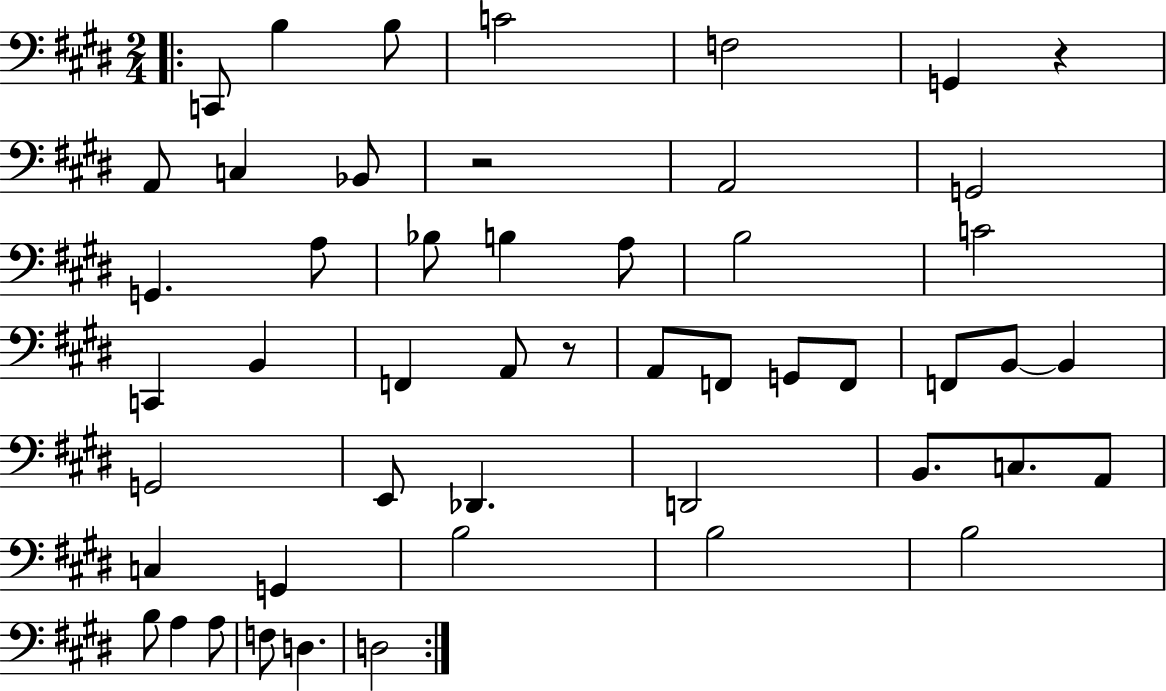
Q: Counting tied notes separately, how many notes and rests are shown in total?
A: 50